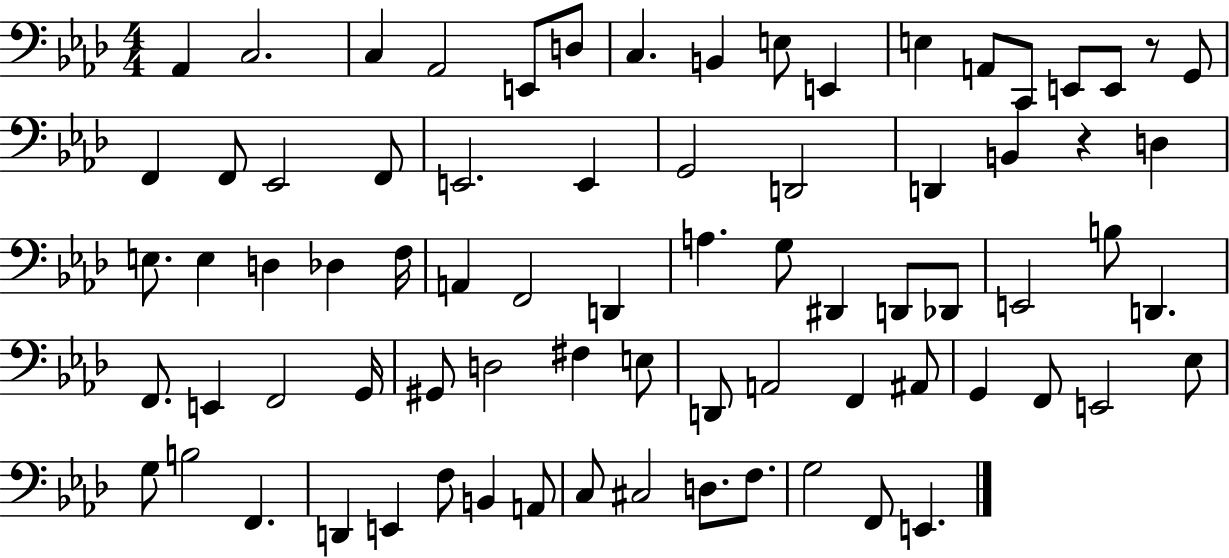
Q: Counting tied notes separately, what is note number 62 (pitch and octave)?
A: F2